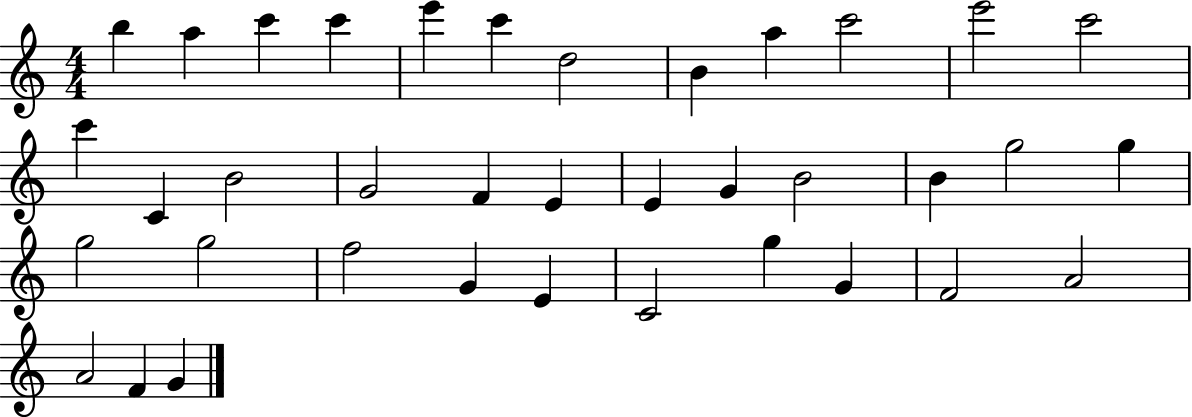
X:1
T:
M:4/4
L:1/8
K:C
b2 a2 c'2 c'2 | e'2 c'2 d4 | B2 a2 c'4 | e'4 c'4 |
c'2 C2 B4 | G4 F2 E2 | E2 G2 B4 | B2 g4 g2 |
g4 g4 | f4 G2 E2 | C4 g2 G2 | F4 A4 |
A4 F2 G2 |]